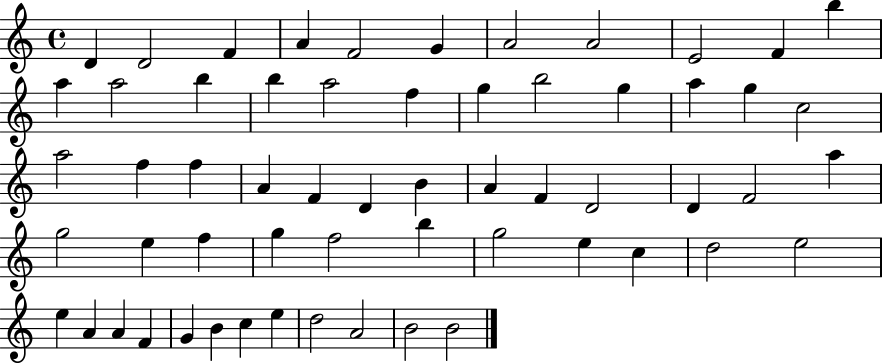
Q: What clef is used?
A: treble